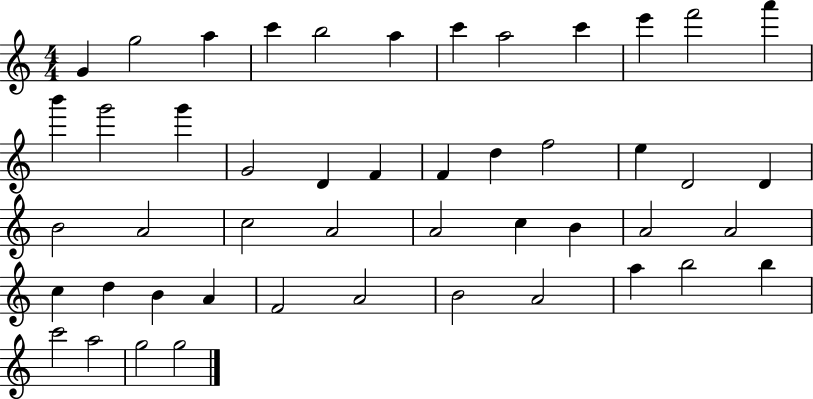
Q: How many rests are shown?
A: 0